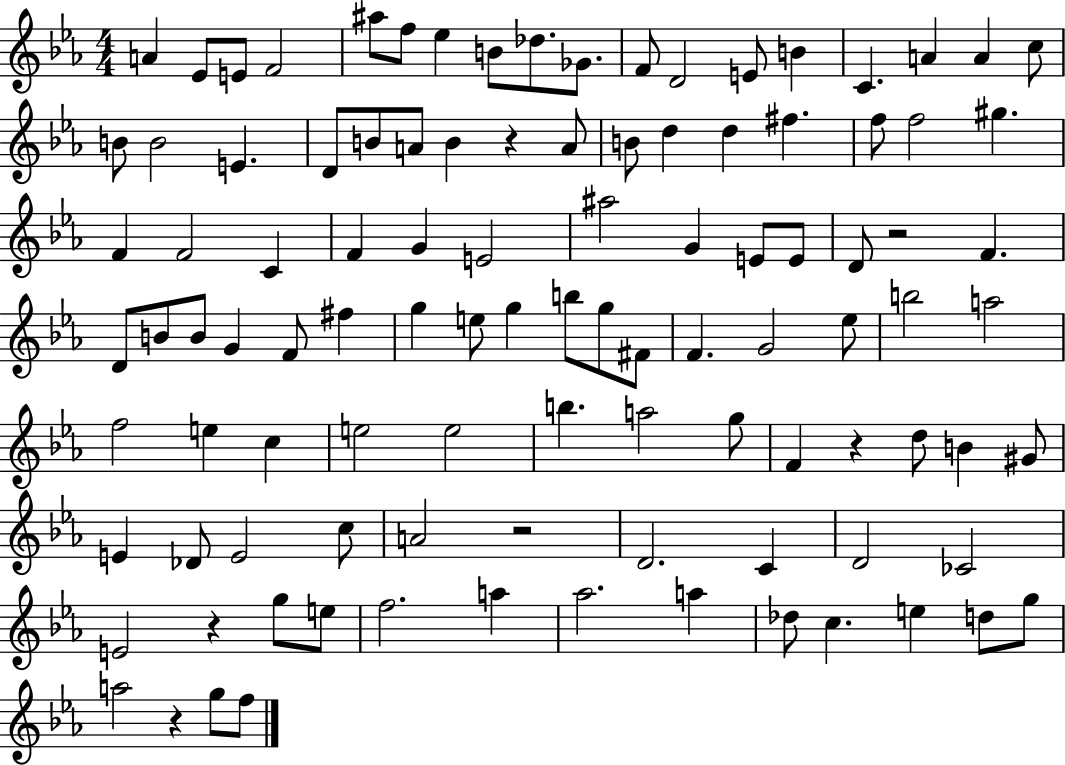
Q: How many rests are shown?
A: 6